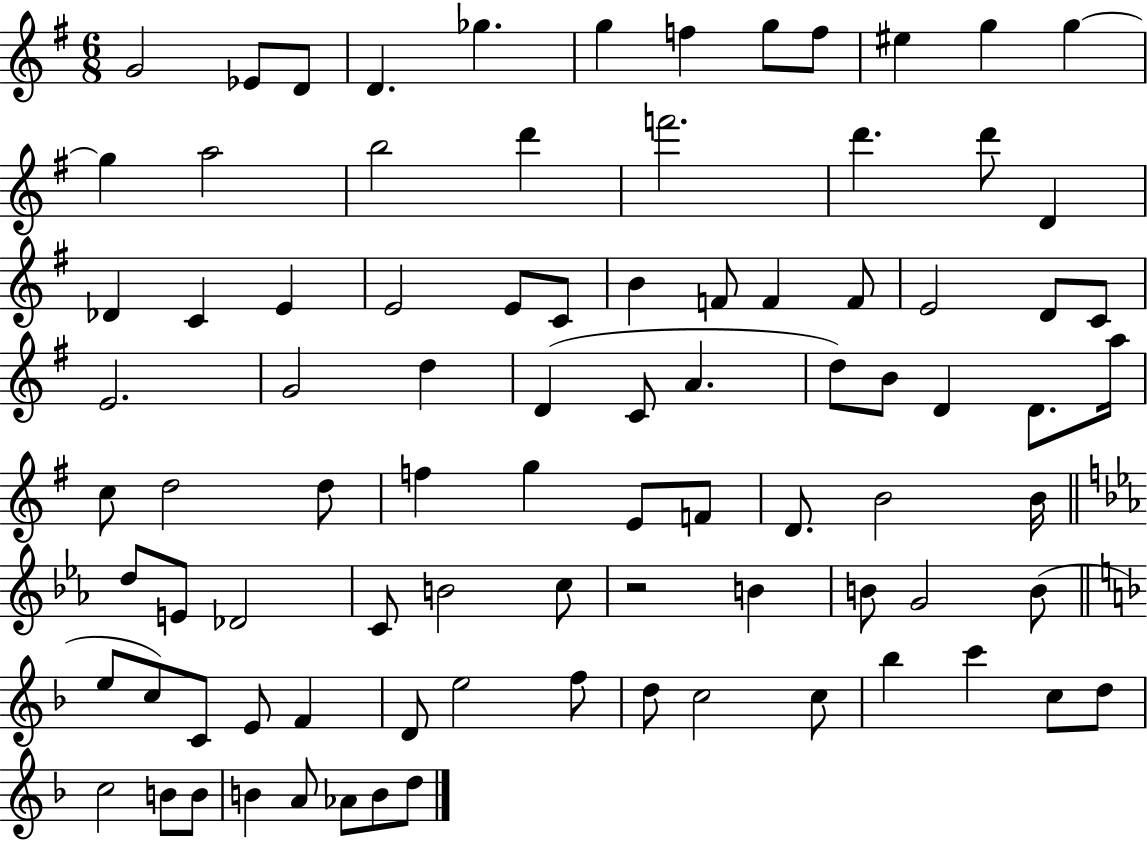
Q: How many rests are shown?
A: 1